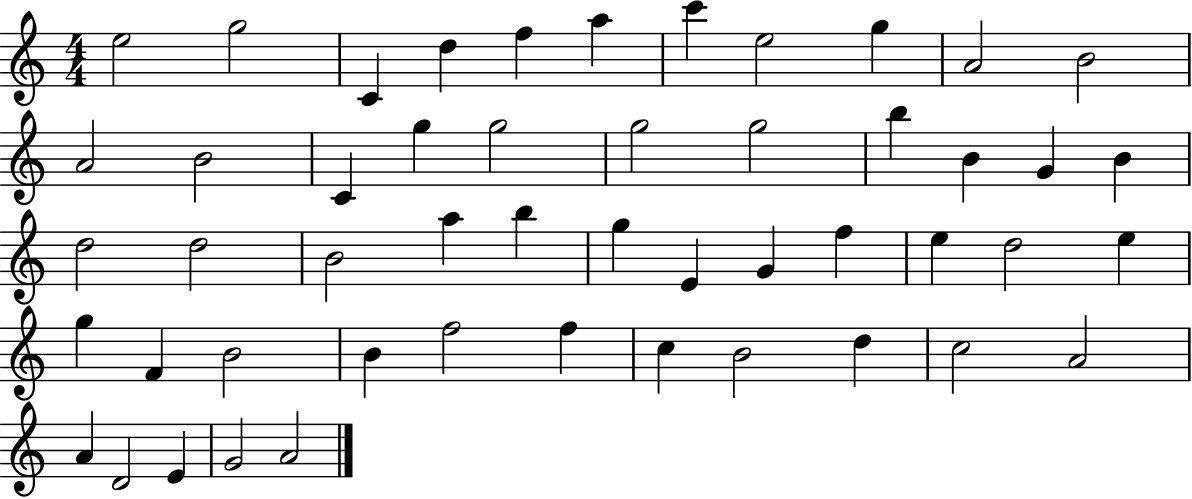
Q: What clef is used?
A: treble